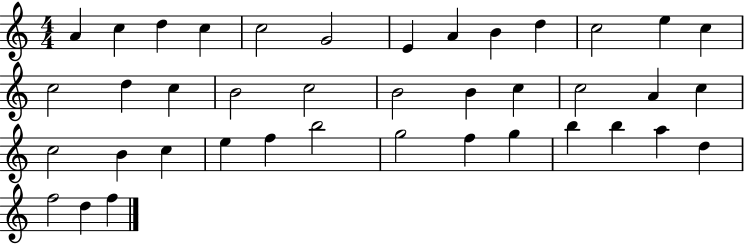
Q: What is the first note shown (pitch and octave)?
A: A4